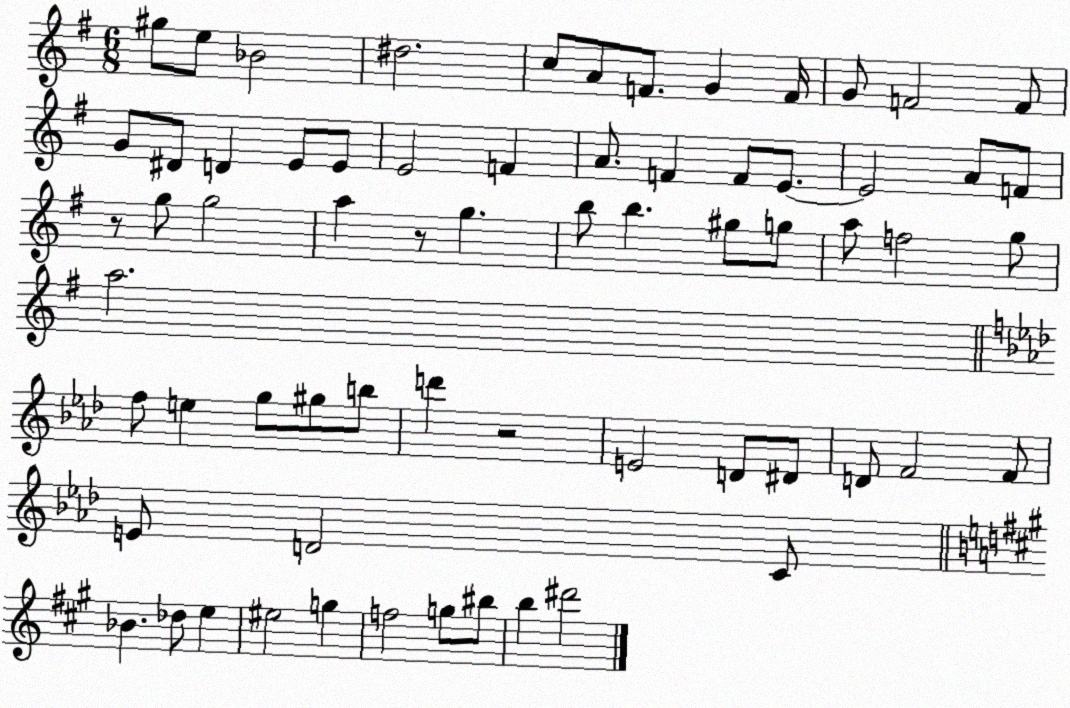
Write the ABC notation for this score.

X:1
T:
M:6/8
L:1/8
K:G
^g e _B4 | ^d6 | c A =F3/2 G2 =F/2 | G =F4 =F |
G ^D =D2 E E | E4 =F2 | A3/2 =F2 =F E3/2- | E4 A =F |
z g g4 | a2 z g3 | b b3 ^g =g | a =f4 g |
a6 ||
K:Ab
f =e2 g ^g =b | =d'2 z4 | =E4 =D ^D | =D F4 F |
=E =D4 C ||
K:A
_B3 _d e2 | ^e4 =g2 | =f4 =g ^b | b2 ^d'4 |]